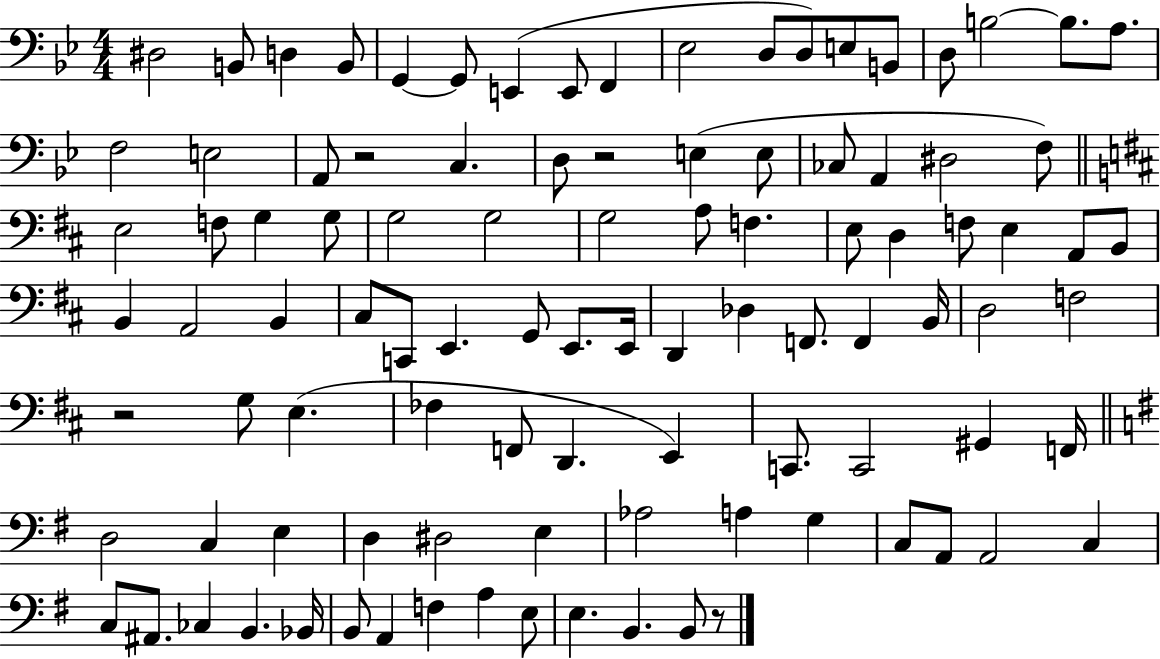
D#3/h B2/e D3/q B2/e G2/q G2/e E2/q E2/e F2/q Eb3/h D3/e D3/e E3/e B2/e D3/e B3/h B3/e. A3/e. F3/h E3/h A2/e R/h C3/q. D3/e R/h E3/q E3/e Cb3/e A2/q D#3/h F3/e E3/h F3/e G3/q G3/e G3/h G3/h G3/h A3/e F3/q. E3/e D3/q F3/e E3/q A2/e B2/e B2/q A2/h B2/q C#3/e C2/e E2/q. G2/e E2/e. E2/s D2/q Db3/q F2/e. F2/q B2/s D3/h F3/h R/h G3/e E3/q. Fb3/q F2/e D2/q. E2/q C2/e. C2/h G#2/q F2/s D3/h C3/q E3/q D3/q D#3/h E3/q Ab3/h A3/q G3/q C3/e A2/e A2/h C3/q C3/e A#2/e. Cb3/q B2/q. Bb2/s B2/e A2/q F3/q A3/q E3/e E3/q. B2/q. B2/e R/e